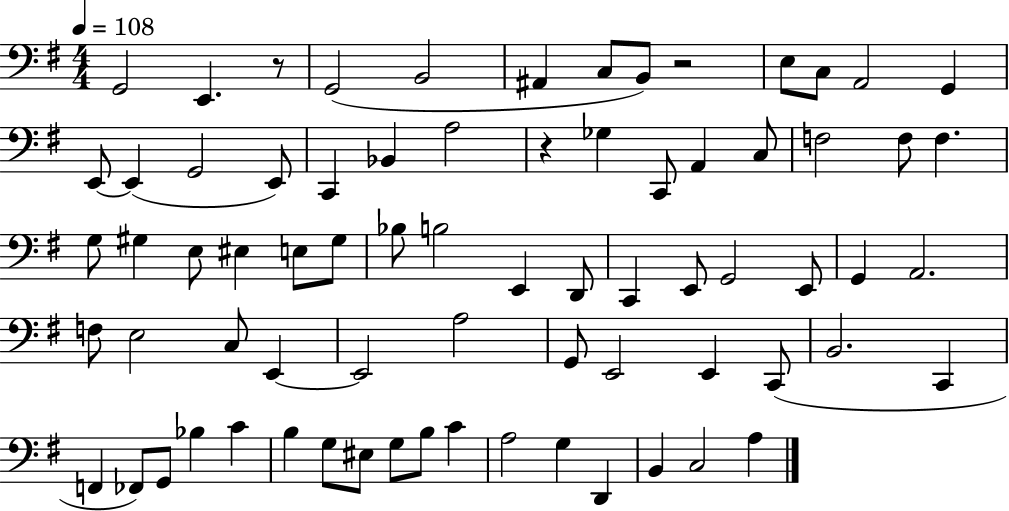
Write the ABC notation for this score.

X:1
T:
M:4/4
L:1/8
Q:1/4=108
K:G clef=bass
G,,4 E,,3 z | (G,,4 B,,4 | ^A,,2 C, B,,) z4 | E, C, A,,4 G,,2 |
E,,- (E,,2 G,,4 E,,) | C,,2 _B,,2 A,4 | z2 _G,2 C,, A,,2 C, | =F,4 =F, =F,3 |
G, ^G,2 E, ^E,2 =E, ^G, | _B, =B,4 E,,2 D,, | C,,2 E,, G,,4 E,, | G,,2 A,,6 |
=F, E,4 C, E,,2- | E,,4 A,4 | G,, E,,4 E,,2 (C,, | B,,6 C,,2 |
=F,,2 _F,,) G,, _B,2 C2 | B,2 G, ^E, G, B, C2 | A,4 G,2 D,,2 | B,,2 C,4 A,2 |]